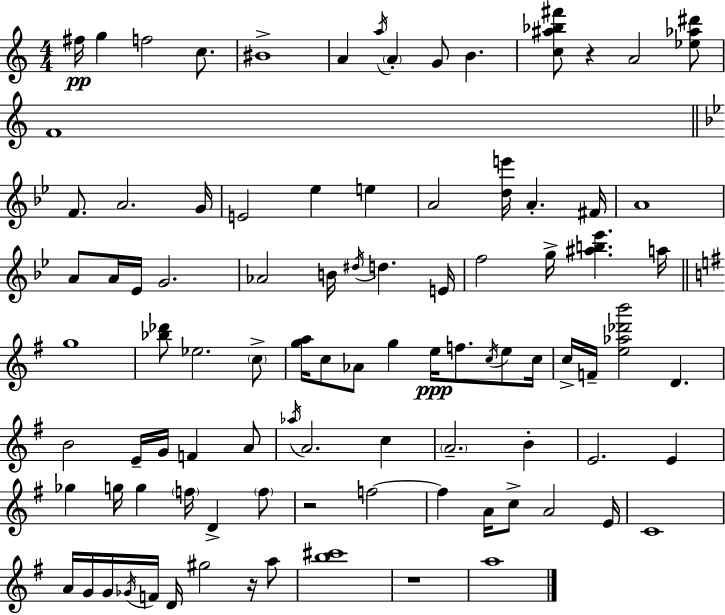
{
  \clef treble
  \numericTimeSignature
  \time 4/4
  \key a \minor
  fis''16\pp g''4 f''2 c''8. | bis'1-> | a'4 \acciaccatura { a''16 } \parenthesize a'4-. g'8 b'4. | <c'' ais'' bes'' fis'''>8 r4 a'2 <ees'' aes'' dis'''>8 | \break f'1 | \bar "||" \break \key g \minor f'8. a'2. g'16 | e'2 ees''4 e''4 | a'2 <d'' e'''>16 a'4.-. fis'16 | a'1 | \break a'8 a'16 ees'16 g'2. | aes'2 b'16 \acciaccatura { dis''16 } d''4. e'16 | f''2 g''16-> <ais'' b'' ees'''>4. a''16 | \bar "||" \break \key g \major g''1 | <bes'' des'''>8 ees''2. \parenthesize c''8-> | <g'' a''>16 c''8 aes'8 g''4 e''16\ppp f''8. \acciaccatura { c''16 } e''8 c''16 | c''16-> f'16-- <e'' aes'' des''' b'''>2 d'4. | \break b'2 e'16-- g'16 f'4 a'8 | \acciaccatura { aes''16 } a'2. c''4 | \parenthesize a'2.-- b'4-. | e'2. e'4 | \break ges''4 g''16 g''4 \parenthesize f''16 d'4-> \parenthesize f''8 | r2 f''2~ | f''4 a'16 c''8-> a'2 e'16 | c'1 | \break a'16 g'16 g'16 \acciaccatura { ges'16 } f'16 d'16 gis''2 r16 a''8 | <b'' cis'''>1 | r1 | a''1 | \break \bar "|."
}